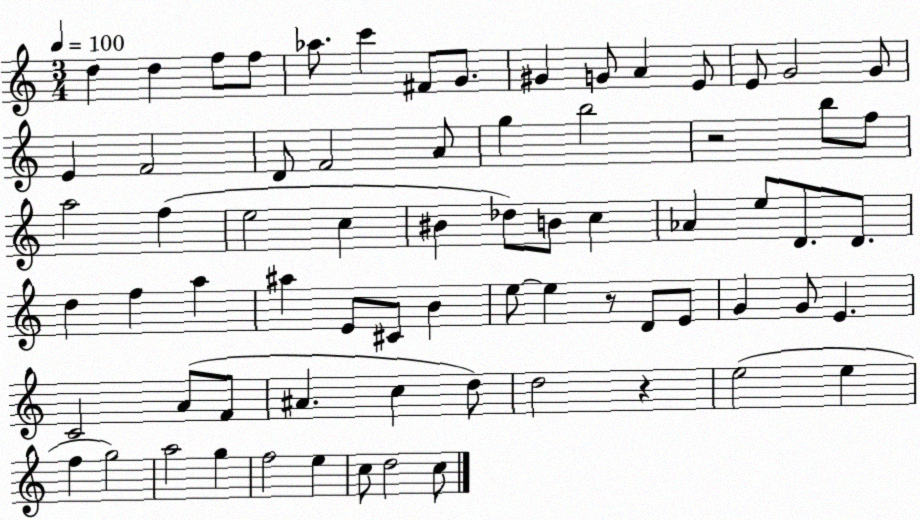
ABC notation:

X:1
T:
M:3/4
L:1/8
Q:1/4=100
K:C
d2 d2 f f | _a3/2 c'2 ^F G3/2 | ^G2 =G A2 E | E G4 G |
E2 F4 | D F4 A | g2 b4 | z4 b f |
a4 (f2 | e4 c2 | ^B2 _d) =B c2 | _A2 e D3/2 D3/2 |
d2 f2 a2 | ^a2 E ^C B2 | e- e2 z D E | G2 G E3 |
C4 (A F | ^A3 c2 d) | d4 z2 | (e4 e2 |
f2 g4) | a4 g2 | f4 e2 | c d4 c |]